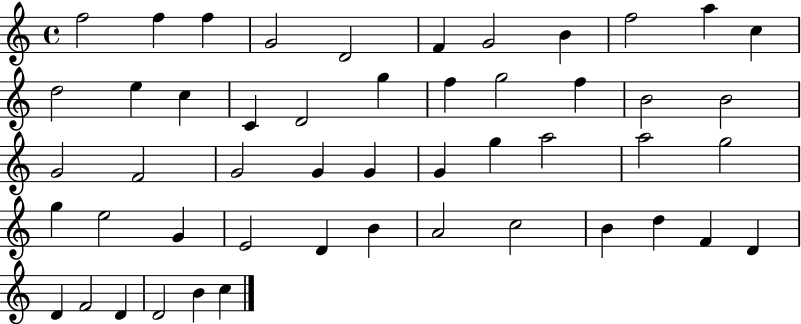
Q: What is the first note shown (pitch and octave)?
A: F5